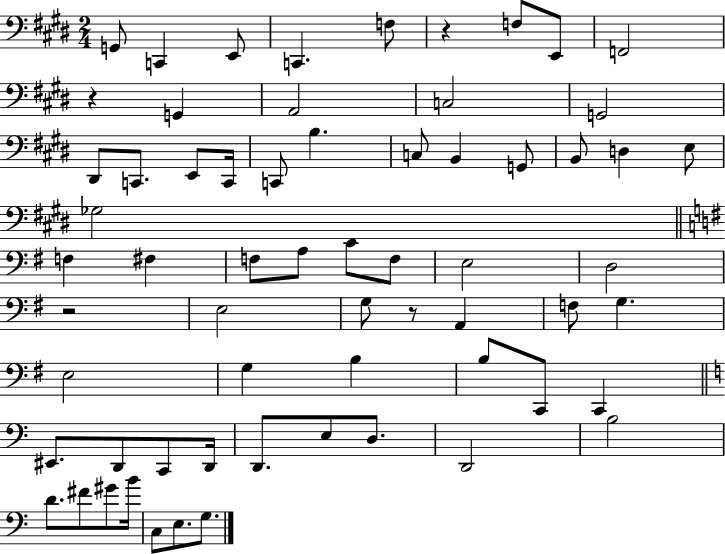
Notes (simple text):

G2/e C2/q E2/e C2/q. F3/e R/q F3/e E2/e F2/h R/q G2/q A2/h C3/h G2/h D#2/e C2/e. E2/e C2/s C2/e B3/q. C3/e B2/q G2/e B2/e D3/q E3/e Gb3/h F3/q F#3/q F3/e A3/e C4/e F3/e E3/h D3/h R/h E3/h G3/e R/e A2/q F3/e G3/q. E3/h G3/q B3/q B3/e C2/e C2/q E#2/e. D2/e C2/e D2/s D2/e. E3/e D3/e. D2/h B3/h D4/e. F#4/e G#4/e B4/s C3/e E3/e. G3/e.